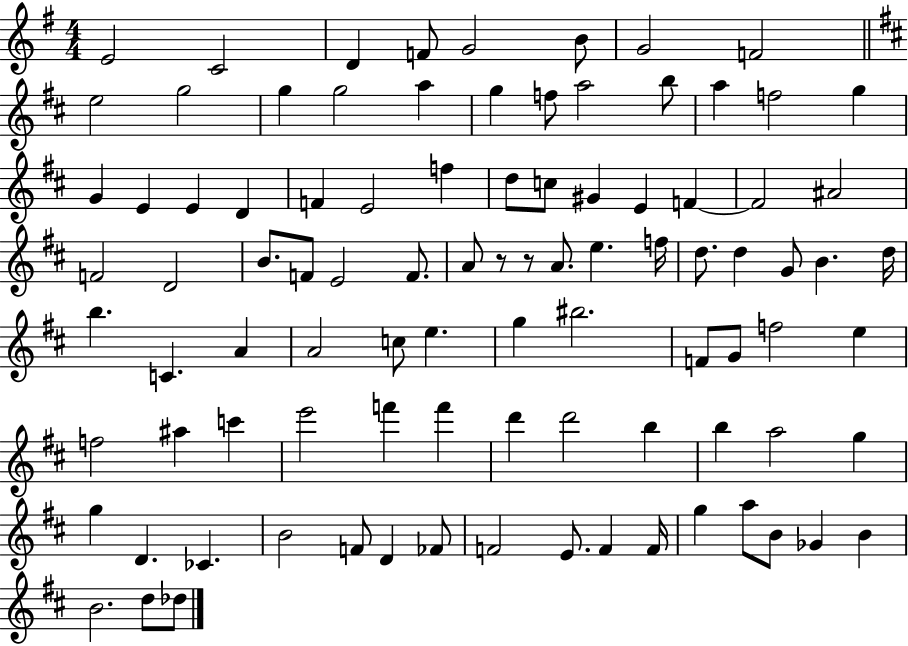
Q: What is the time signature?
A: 4/4